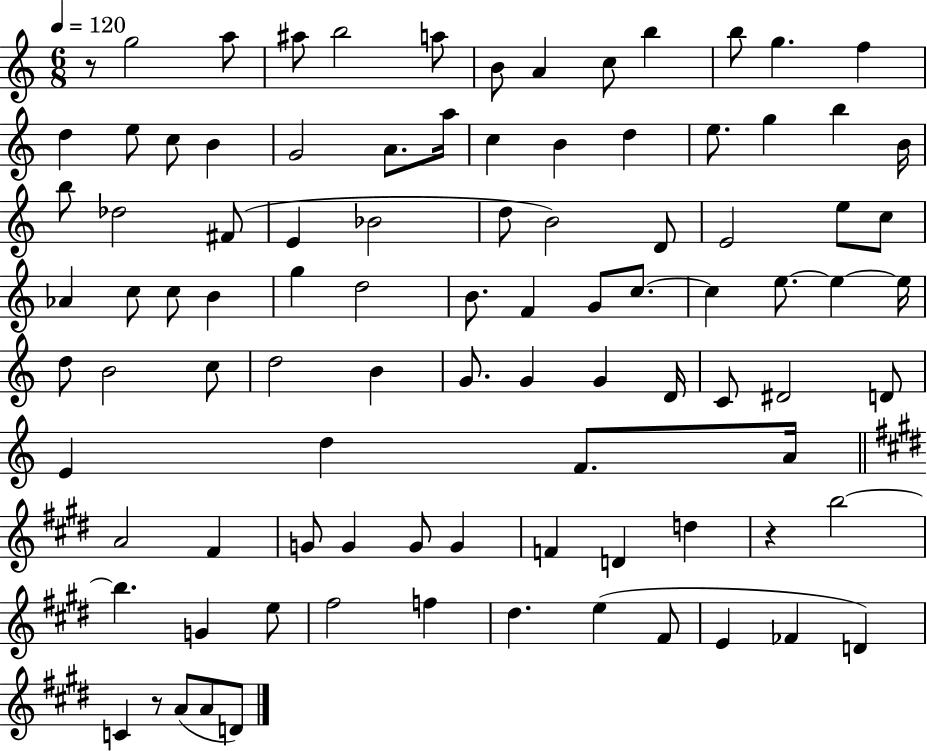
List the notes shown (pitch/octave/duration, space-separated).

R/e G5/h A5/e A#5/e B5/h A5/e B4/e A4/q C5/e B5/q B5/e G5/q. F5/q D5/q E5/e C5/e B4/q G4/h A4/e. A5/s C5/q B4/q D5/q E5/e. G5/q B5/q B4/s B5/e Db5/h F#4/e E4/q Bb4/h D5/e B4/h D4/e E4/h E5/e C5/e Ab4/q C5/e C5/e B4/q G5/q D5/h B4/e. F4/q G4/e C5/e. C5/q E5/e. E5/q E5/s D5/e B4/h C5/e D5/h B4/q G4/e. G4/q G4/q D4/s C4/e D#4/h D4/e E4/q D5/q F4/e. A4/s A4/h F#4/q G4/e G4/q G4/e G4/q F4/q D4/q D5/q R/q B5/h B5/q. G4/q E5/e F#5/h F5/q D#5/q. E5/q F#4/e E4/q Fb4/q D4/q C4/q R/e A4/e A4/e D4/e